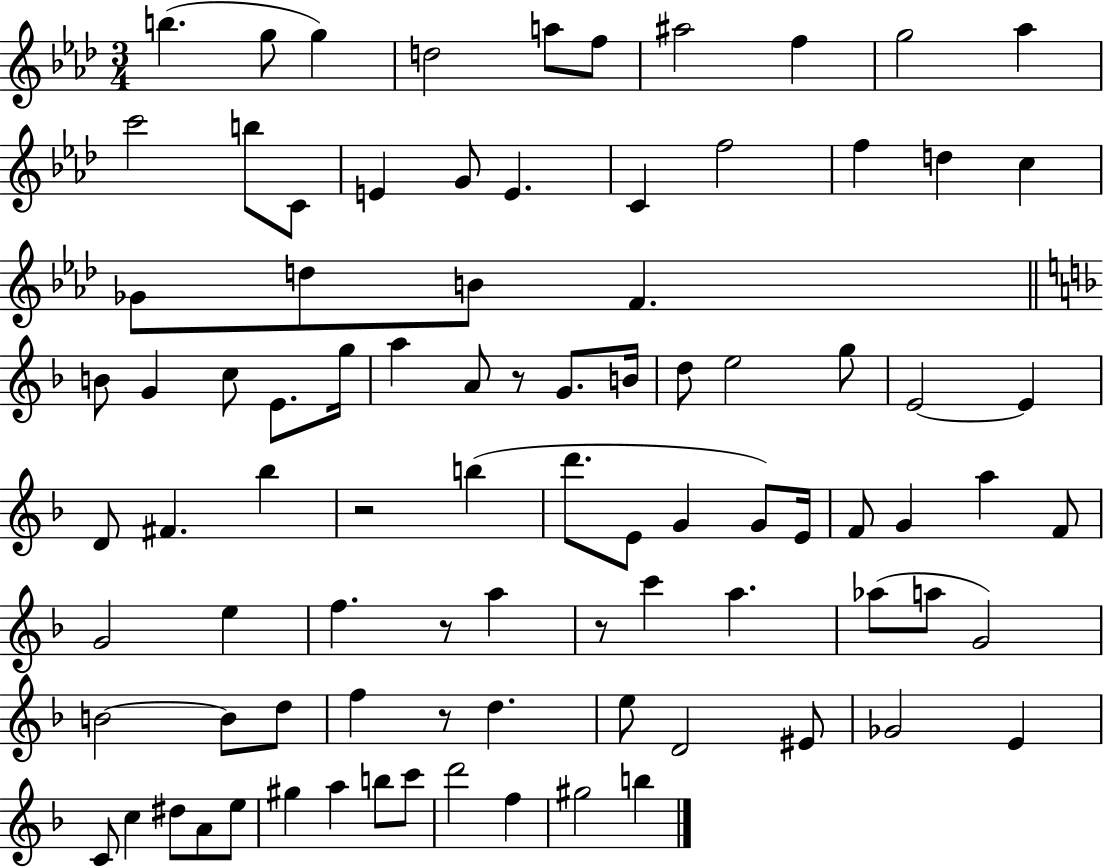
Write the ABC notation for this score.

X:1
T:
M:3/4
L:1/8
K:Ab
(=b3 g g2) | =d4 =a f | ^a4 f2 | g4 a2 |
c'4 =b C | =E2 G =E3 | C2 f4 | f2 =d2 c2 |
_G =d =B F3 ||
K:Dm
=B G2 c E3/2 g/2 | a2 A z G3/2 =B/2 | d e4 g | E4- E2 |
D ^F3 b2 | z4 (=b2 | d'3/2 E G2 G) E/2 | F G2 a2 F |
G4 e2 | f3 z a2 | z c'2 a3 | (_a =a G4) |
=B4- =B d | f2 z d3 | e D4 ^E | _G4 E2 |
C c2 ^d A e | ^g2 a2 =b c' | d'4 f2 | ^g4 =b2 |]